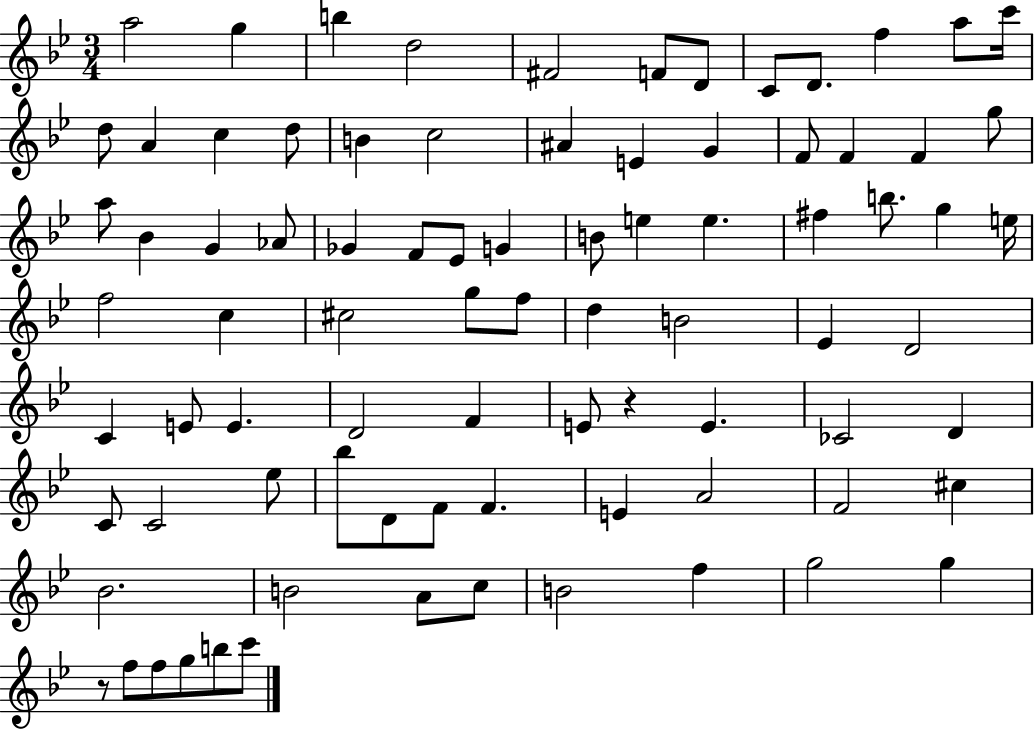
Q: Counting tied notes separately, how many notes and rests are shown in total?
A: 84